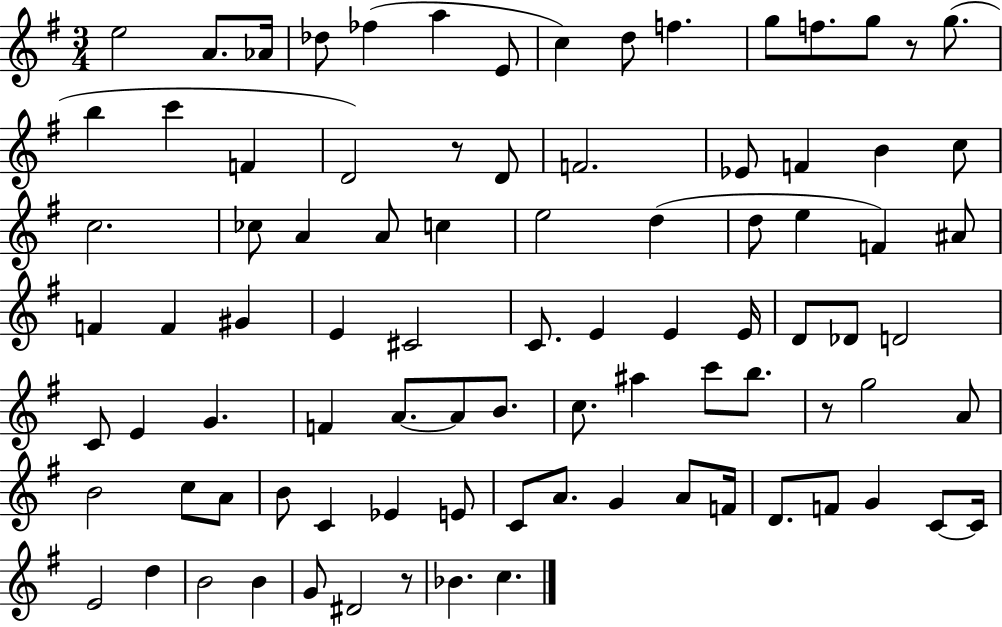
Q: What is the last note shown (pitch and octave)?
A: C5